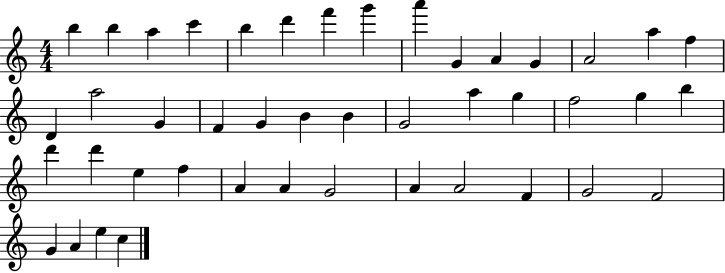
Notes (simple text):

B5/q B5/q A5/q C6/q B5/q D6/q F6/q G6/q A6/q G4/q A4/q G4/q A4/h A5/q F5/q D4/q A5/h G4/q F4/q G4/q B4/q B4/q G4/h A5/q G5/q F5/h G5/q B5/q D6/q D6/q E5/q F5/q A4/q A4/q G4/h A4/q A4/h F4/q G4/h F4/h G4/q A4/q E5/q C5/q